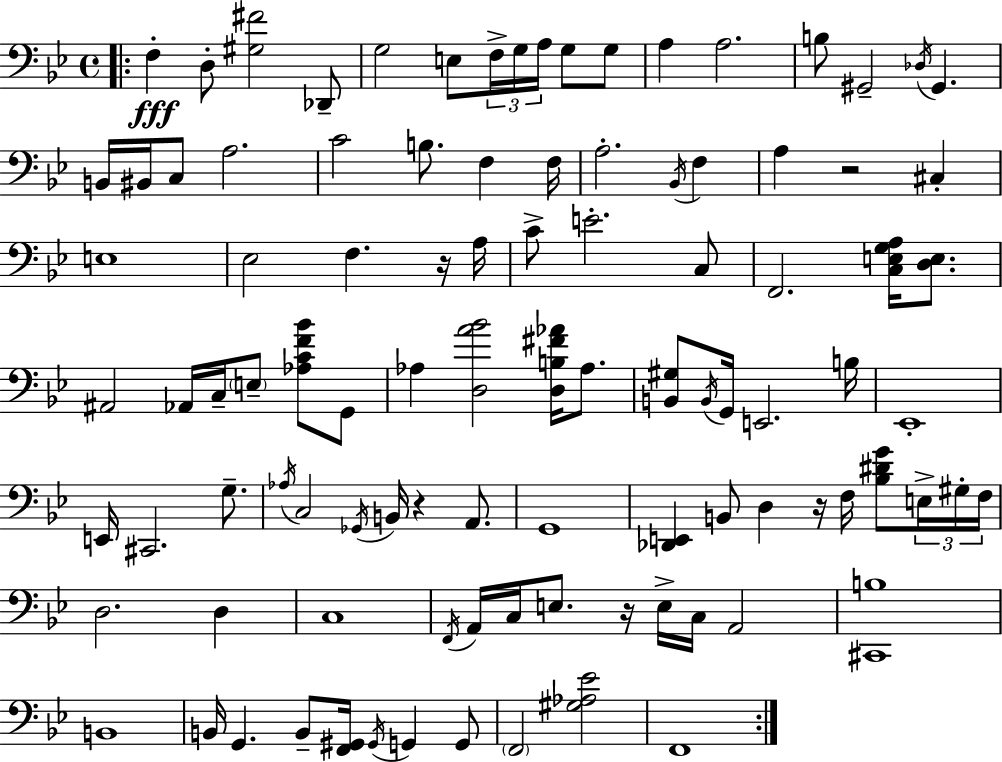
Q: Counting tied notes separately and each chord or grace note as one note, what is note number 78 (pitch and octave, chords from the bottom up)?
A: A2